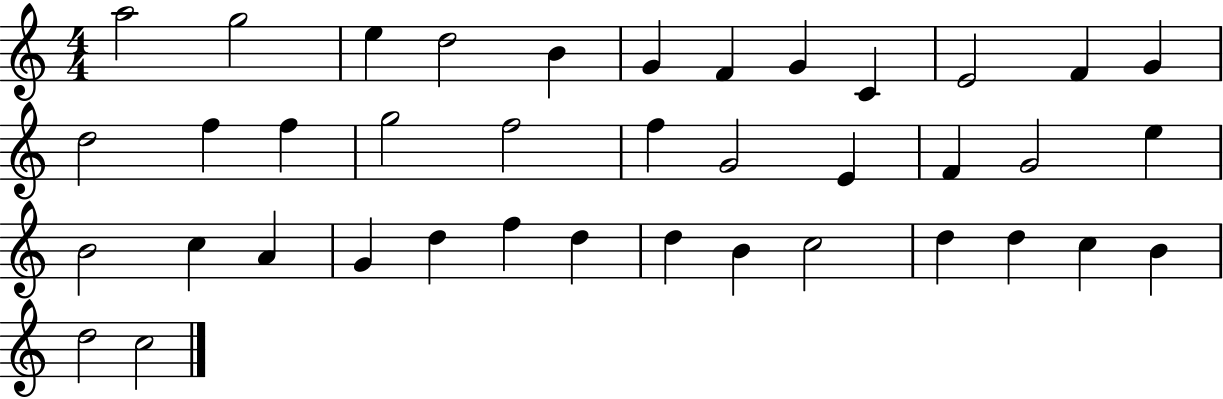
X:1
T:
M:4/4
L:1/8
K:C
a4 g4 | e2 d4 B2 | G2 F2 G2 C2 | E4 F2 G2 |
d4 f2 f2 | g4 f4 | f2 G4 E2 | F2 G4 e2 |
B4 c2 A2 | G2 d2 f2 d2 | d2 B2 c4 | d2 d2 c2 B2 |
d4 c4 |]